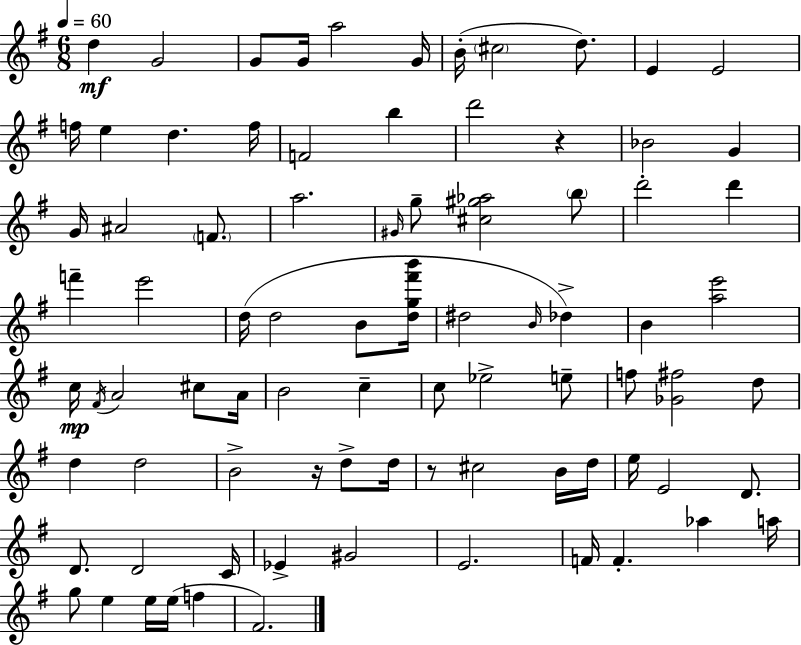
{
  \clef treble
  \numericTimeSignature
  \time 6/8
  \key g \major
  \tempo 4 = 60
  d''4\mf g'2 | g'8 g'16 a''2 g'16 | b'16-.( \parenthesize cis''2 d''8.) | e'4 e'2 | \break f''16 e''4 d''4. f''16 | f'2 b''4 | d'''2 r4 | bes'2 g'4 | \break g'16 ais'2 \parenthesize f'8. | a''2. | \grace { gis'16 } g''8-- <cis'' gis'' aes''>2 \parenthesize b''8 | d'''2-. d'''4 | \break f'''4-- e'''2 | d''16( d''2 b'8 <d'' g'' fis''' b'''>16 | dis''2 \grace { b'16 }) des''4-> | b'4 <a'' e'''>2 | \break c''16\mp \acciaccatura { fis'16 } a'2 cis''8 a'16 | b'2 c''4-- | c''8 ees''2-> e''8-- | f''8 <ges' fis''>2 d''8 | \break d''4 d''2 | b'2-> r16 d''8-> d''16 | r8 cis''2 b'16 d''16 | e''16 e'2 d'8. | \break d'8. d'2 c'16 | ees'4-> gis'2 | e'2. | f'16 f'4.-. aes''4 a''16 | \break g''8 e''4 e''16 e''16( f''4 | fis'2.) | \bar "|."
}